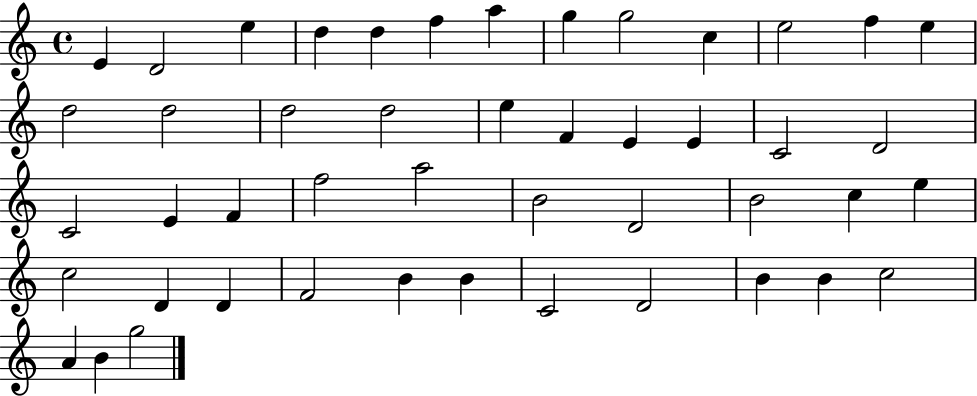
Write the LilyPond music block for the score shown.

{
  \clef treble
  \time 4/4
  \defaultTimeSignature
  \key c \major
  e'4 d'2 e''4 | d''4 d''4 f''4 a''4 | g''4 g''2 c''4 | e''2 f''4 e''4 | \break d''2 d''2 | d''2 d''2 | e''4 f'4 e'4 e'4 | c'2 d'2 | \break c'2 e'4 f'4 | f''2 a''2 | b'2 d'2 | b'2 c''4 e''4 | \break c''2 d'4 d'4 | f'2 b'4 b'4 | c'2 d'2 | b'4 b'4 c''2 | \break a'4 b'4 g''2 | \bar "|."
}